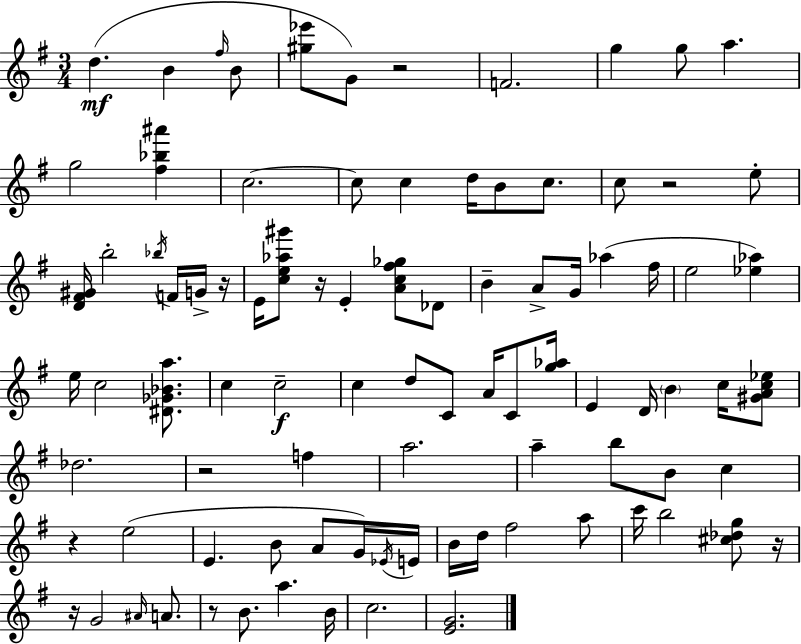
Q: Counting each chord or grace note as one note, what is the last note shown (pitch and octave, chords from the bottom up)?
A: [E4,G4]